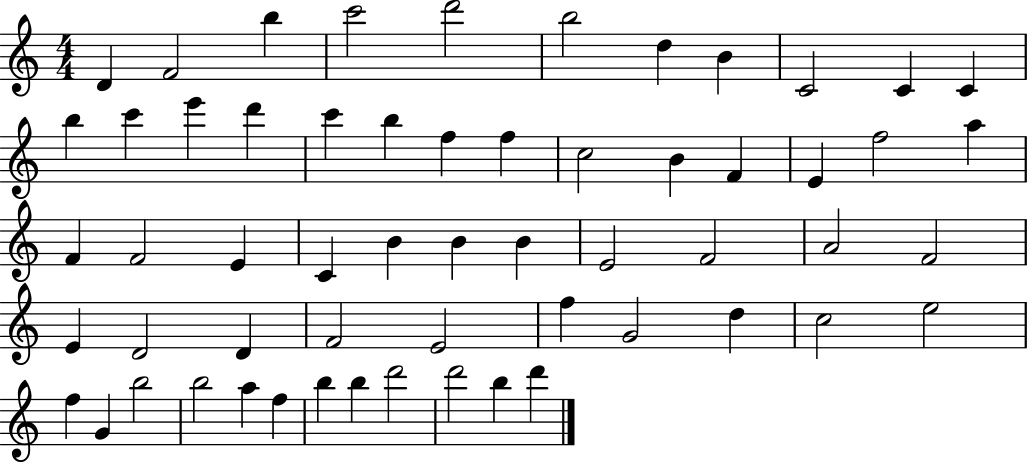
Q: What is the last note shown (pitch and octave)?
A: D6